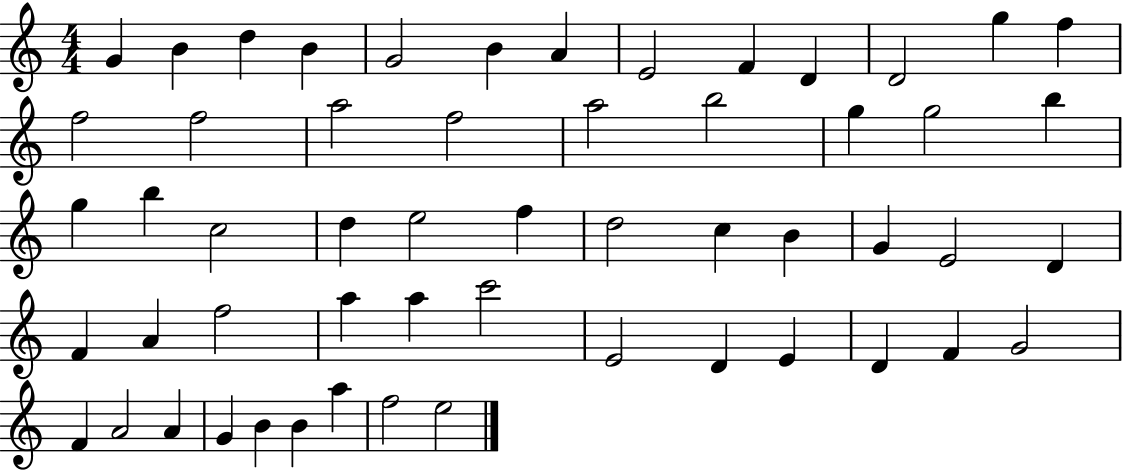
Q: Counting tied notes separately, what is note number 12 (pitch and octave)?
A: G5